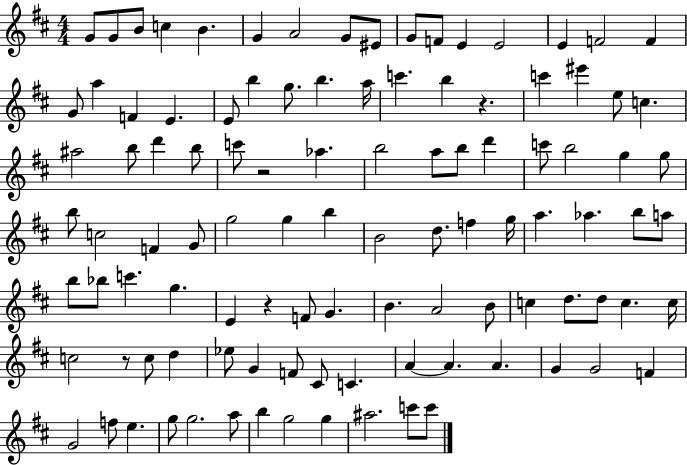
X:1
T:
M:4/4
L:1/8
K:D
G G B =c2 B3 | G2 A4 G ^E | G =F E2 E4 | E2 =F4 =F2 |
G a2 =F2 E3 | E b2 g3/2 b3 a/2 | =c'3 b2 z3 | =c'2 ^e'2 =e =c3 |
^a4 b d'2 b | =c' z4 _a3 | b4 a b d'2 | =c' b4 g2 g |
b =c4 =F2 G | g4 g2 b2 | B4 d3/2 =f2 g/2 | a3 _a3 b =a |
b _b =c'3 g3 | E2 z2 =F G3 | B3 A4 B | =c2 d3/2 d =c3 =c/2 |
=c4 z =c d2 | _e G2 =F C =C3 | A2- A3 A3 | G2 G4 =F2 |
G4 =f e3 | g g6 a | b2 g4 g2 | ^a6 =c' =c' |]